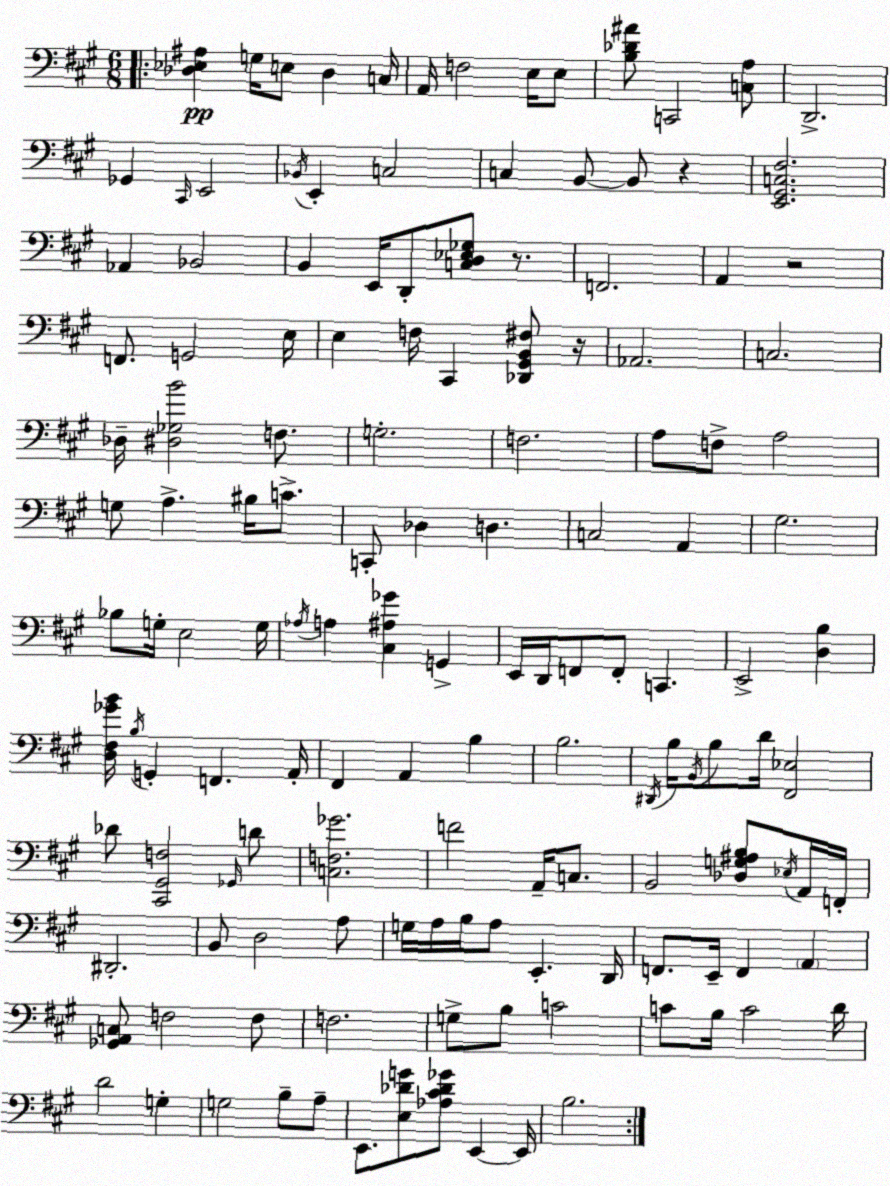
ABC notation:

X:1
T:
M:6/8
L:1/8
K:A clef=bass
|: !pp![_D,_E,^A,]2 =G,/2 =E, _D,2 =C,/2 | A,,/2 =F,4 E,/2 E, | [B,_D^A] =C,,4 [=C,=A,] | !accent!D,,6 |
_G,,2 {C,,/2} E,,4 | {/_B,,/2} .E,,2 =C,4 | =C,2 B,,- B,, z2 | [E,,G,,=C,F,]6 |
_A,,2 _B,,4 | B,,2 E,,/2 .D,, [=C,D,_E,_G,] z3/2 | =F,,6 | A,,2 z4 |
=F,,3/2 =G,,4 E,/2 | E,2 =F,/2 C,,2 [_D,,G,,B,,^F,] z/2 | _A,,6 | =C,6 |
!tenuto!_D,/2 [^D,_G,B]4 =F,3/2 | .=G,6 | =F,6 | A, !accent!=F, A,4 |
=G, !accent!A,3 ^B,/2 !accent!=C3/2 | .=C,, _D,2 =D,3 | =C,4 A,,2 | G,6 |
_B, .=G,/2 E,4 =G,/2 | {/_A,/2} =A,2 [C,^A,_G]2 !accent!=G,,2 | E,,/2 D,,/2 =F,, .=F,, =C,,3 | !accent!E,,4 [D,B,]2 |
[D,F,_GB]/2 {/B,/2} .=G,,2 =F,,3 .A,,/2 | F,,2 A,,2 B,2 | B,6 | {/^D,,/2} B,/2 {/B,,/2} B, =D/2 [F,,_E,]4 |
_D [C,,G,,=F,]4 {_G,,/2} =D | [=C,=F,_G]6 | =F4 !tenuto!A,,/2 =C,3/2 | B,,4 [_D,=G,^A,B,] {/_E,/2} =A,,/2 .=F,,/2 |
.^D,,6 | B,, D,4 A, | =G,/2 A,/2 B,/2 A, .E,,3 D,,/2 | =F,,3/2 !tenuto!E,,/2 =F,,2 A,,2 |
[_G,,A,,=C,] =F,4 =F, | =F,6 | !accent!=G, B, =C4 | =C B,/2 =C4 D/2 |
D4 .=G,2 | =G,4 !tenuto!B, !tenuto!A, | E,,3/2 [E,_D=G] [_A,C_D_G] E,,2- E,,/2 | B,6 :|